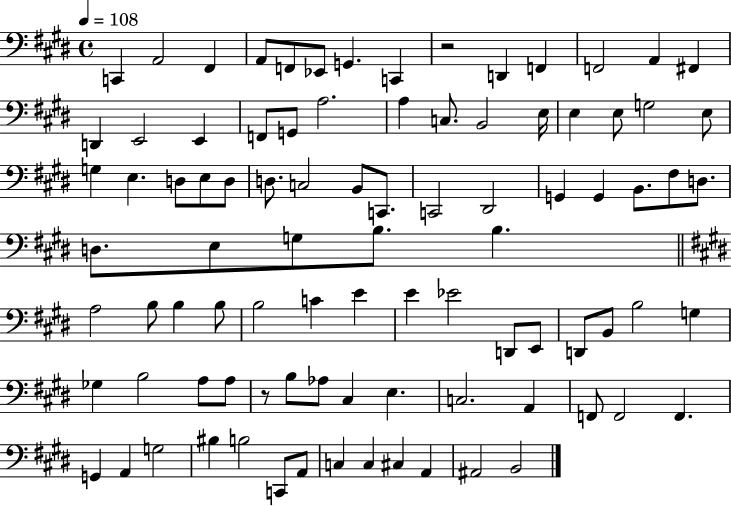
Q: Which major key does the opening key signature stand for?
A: E major